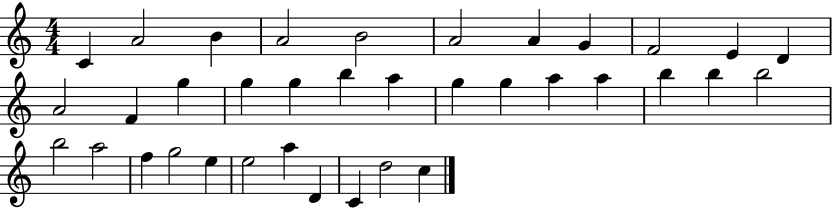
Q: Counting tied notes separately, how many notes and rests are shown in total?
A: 36